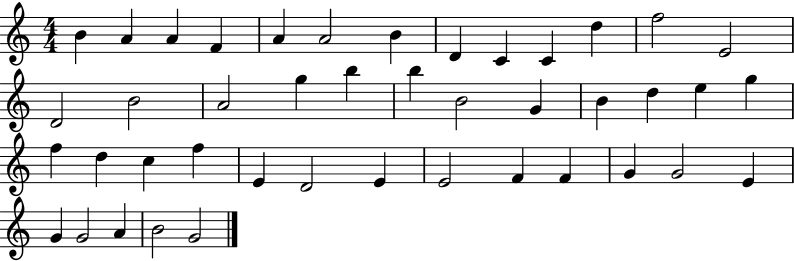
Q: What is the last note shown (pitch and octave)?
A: G4